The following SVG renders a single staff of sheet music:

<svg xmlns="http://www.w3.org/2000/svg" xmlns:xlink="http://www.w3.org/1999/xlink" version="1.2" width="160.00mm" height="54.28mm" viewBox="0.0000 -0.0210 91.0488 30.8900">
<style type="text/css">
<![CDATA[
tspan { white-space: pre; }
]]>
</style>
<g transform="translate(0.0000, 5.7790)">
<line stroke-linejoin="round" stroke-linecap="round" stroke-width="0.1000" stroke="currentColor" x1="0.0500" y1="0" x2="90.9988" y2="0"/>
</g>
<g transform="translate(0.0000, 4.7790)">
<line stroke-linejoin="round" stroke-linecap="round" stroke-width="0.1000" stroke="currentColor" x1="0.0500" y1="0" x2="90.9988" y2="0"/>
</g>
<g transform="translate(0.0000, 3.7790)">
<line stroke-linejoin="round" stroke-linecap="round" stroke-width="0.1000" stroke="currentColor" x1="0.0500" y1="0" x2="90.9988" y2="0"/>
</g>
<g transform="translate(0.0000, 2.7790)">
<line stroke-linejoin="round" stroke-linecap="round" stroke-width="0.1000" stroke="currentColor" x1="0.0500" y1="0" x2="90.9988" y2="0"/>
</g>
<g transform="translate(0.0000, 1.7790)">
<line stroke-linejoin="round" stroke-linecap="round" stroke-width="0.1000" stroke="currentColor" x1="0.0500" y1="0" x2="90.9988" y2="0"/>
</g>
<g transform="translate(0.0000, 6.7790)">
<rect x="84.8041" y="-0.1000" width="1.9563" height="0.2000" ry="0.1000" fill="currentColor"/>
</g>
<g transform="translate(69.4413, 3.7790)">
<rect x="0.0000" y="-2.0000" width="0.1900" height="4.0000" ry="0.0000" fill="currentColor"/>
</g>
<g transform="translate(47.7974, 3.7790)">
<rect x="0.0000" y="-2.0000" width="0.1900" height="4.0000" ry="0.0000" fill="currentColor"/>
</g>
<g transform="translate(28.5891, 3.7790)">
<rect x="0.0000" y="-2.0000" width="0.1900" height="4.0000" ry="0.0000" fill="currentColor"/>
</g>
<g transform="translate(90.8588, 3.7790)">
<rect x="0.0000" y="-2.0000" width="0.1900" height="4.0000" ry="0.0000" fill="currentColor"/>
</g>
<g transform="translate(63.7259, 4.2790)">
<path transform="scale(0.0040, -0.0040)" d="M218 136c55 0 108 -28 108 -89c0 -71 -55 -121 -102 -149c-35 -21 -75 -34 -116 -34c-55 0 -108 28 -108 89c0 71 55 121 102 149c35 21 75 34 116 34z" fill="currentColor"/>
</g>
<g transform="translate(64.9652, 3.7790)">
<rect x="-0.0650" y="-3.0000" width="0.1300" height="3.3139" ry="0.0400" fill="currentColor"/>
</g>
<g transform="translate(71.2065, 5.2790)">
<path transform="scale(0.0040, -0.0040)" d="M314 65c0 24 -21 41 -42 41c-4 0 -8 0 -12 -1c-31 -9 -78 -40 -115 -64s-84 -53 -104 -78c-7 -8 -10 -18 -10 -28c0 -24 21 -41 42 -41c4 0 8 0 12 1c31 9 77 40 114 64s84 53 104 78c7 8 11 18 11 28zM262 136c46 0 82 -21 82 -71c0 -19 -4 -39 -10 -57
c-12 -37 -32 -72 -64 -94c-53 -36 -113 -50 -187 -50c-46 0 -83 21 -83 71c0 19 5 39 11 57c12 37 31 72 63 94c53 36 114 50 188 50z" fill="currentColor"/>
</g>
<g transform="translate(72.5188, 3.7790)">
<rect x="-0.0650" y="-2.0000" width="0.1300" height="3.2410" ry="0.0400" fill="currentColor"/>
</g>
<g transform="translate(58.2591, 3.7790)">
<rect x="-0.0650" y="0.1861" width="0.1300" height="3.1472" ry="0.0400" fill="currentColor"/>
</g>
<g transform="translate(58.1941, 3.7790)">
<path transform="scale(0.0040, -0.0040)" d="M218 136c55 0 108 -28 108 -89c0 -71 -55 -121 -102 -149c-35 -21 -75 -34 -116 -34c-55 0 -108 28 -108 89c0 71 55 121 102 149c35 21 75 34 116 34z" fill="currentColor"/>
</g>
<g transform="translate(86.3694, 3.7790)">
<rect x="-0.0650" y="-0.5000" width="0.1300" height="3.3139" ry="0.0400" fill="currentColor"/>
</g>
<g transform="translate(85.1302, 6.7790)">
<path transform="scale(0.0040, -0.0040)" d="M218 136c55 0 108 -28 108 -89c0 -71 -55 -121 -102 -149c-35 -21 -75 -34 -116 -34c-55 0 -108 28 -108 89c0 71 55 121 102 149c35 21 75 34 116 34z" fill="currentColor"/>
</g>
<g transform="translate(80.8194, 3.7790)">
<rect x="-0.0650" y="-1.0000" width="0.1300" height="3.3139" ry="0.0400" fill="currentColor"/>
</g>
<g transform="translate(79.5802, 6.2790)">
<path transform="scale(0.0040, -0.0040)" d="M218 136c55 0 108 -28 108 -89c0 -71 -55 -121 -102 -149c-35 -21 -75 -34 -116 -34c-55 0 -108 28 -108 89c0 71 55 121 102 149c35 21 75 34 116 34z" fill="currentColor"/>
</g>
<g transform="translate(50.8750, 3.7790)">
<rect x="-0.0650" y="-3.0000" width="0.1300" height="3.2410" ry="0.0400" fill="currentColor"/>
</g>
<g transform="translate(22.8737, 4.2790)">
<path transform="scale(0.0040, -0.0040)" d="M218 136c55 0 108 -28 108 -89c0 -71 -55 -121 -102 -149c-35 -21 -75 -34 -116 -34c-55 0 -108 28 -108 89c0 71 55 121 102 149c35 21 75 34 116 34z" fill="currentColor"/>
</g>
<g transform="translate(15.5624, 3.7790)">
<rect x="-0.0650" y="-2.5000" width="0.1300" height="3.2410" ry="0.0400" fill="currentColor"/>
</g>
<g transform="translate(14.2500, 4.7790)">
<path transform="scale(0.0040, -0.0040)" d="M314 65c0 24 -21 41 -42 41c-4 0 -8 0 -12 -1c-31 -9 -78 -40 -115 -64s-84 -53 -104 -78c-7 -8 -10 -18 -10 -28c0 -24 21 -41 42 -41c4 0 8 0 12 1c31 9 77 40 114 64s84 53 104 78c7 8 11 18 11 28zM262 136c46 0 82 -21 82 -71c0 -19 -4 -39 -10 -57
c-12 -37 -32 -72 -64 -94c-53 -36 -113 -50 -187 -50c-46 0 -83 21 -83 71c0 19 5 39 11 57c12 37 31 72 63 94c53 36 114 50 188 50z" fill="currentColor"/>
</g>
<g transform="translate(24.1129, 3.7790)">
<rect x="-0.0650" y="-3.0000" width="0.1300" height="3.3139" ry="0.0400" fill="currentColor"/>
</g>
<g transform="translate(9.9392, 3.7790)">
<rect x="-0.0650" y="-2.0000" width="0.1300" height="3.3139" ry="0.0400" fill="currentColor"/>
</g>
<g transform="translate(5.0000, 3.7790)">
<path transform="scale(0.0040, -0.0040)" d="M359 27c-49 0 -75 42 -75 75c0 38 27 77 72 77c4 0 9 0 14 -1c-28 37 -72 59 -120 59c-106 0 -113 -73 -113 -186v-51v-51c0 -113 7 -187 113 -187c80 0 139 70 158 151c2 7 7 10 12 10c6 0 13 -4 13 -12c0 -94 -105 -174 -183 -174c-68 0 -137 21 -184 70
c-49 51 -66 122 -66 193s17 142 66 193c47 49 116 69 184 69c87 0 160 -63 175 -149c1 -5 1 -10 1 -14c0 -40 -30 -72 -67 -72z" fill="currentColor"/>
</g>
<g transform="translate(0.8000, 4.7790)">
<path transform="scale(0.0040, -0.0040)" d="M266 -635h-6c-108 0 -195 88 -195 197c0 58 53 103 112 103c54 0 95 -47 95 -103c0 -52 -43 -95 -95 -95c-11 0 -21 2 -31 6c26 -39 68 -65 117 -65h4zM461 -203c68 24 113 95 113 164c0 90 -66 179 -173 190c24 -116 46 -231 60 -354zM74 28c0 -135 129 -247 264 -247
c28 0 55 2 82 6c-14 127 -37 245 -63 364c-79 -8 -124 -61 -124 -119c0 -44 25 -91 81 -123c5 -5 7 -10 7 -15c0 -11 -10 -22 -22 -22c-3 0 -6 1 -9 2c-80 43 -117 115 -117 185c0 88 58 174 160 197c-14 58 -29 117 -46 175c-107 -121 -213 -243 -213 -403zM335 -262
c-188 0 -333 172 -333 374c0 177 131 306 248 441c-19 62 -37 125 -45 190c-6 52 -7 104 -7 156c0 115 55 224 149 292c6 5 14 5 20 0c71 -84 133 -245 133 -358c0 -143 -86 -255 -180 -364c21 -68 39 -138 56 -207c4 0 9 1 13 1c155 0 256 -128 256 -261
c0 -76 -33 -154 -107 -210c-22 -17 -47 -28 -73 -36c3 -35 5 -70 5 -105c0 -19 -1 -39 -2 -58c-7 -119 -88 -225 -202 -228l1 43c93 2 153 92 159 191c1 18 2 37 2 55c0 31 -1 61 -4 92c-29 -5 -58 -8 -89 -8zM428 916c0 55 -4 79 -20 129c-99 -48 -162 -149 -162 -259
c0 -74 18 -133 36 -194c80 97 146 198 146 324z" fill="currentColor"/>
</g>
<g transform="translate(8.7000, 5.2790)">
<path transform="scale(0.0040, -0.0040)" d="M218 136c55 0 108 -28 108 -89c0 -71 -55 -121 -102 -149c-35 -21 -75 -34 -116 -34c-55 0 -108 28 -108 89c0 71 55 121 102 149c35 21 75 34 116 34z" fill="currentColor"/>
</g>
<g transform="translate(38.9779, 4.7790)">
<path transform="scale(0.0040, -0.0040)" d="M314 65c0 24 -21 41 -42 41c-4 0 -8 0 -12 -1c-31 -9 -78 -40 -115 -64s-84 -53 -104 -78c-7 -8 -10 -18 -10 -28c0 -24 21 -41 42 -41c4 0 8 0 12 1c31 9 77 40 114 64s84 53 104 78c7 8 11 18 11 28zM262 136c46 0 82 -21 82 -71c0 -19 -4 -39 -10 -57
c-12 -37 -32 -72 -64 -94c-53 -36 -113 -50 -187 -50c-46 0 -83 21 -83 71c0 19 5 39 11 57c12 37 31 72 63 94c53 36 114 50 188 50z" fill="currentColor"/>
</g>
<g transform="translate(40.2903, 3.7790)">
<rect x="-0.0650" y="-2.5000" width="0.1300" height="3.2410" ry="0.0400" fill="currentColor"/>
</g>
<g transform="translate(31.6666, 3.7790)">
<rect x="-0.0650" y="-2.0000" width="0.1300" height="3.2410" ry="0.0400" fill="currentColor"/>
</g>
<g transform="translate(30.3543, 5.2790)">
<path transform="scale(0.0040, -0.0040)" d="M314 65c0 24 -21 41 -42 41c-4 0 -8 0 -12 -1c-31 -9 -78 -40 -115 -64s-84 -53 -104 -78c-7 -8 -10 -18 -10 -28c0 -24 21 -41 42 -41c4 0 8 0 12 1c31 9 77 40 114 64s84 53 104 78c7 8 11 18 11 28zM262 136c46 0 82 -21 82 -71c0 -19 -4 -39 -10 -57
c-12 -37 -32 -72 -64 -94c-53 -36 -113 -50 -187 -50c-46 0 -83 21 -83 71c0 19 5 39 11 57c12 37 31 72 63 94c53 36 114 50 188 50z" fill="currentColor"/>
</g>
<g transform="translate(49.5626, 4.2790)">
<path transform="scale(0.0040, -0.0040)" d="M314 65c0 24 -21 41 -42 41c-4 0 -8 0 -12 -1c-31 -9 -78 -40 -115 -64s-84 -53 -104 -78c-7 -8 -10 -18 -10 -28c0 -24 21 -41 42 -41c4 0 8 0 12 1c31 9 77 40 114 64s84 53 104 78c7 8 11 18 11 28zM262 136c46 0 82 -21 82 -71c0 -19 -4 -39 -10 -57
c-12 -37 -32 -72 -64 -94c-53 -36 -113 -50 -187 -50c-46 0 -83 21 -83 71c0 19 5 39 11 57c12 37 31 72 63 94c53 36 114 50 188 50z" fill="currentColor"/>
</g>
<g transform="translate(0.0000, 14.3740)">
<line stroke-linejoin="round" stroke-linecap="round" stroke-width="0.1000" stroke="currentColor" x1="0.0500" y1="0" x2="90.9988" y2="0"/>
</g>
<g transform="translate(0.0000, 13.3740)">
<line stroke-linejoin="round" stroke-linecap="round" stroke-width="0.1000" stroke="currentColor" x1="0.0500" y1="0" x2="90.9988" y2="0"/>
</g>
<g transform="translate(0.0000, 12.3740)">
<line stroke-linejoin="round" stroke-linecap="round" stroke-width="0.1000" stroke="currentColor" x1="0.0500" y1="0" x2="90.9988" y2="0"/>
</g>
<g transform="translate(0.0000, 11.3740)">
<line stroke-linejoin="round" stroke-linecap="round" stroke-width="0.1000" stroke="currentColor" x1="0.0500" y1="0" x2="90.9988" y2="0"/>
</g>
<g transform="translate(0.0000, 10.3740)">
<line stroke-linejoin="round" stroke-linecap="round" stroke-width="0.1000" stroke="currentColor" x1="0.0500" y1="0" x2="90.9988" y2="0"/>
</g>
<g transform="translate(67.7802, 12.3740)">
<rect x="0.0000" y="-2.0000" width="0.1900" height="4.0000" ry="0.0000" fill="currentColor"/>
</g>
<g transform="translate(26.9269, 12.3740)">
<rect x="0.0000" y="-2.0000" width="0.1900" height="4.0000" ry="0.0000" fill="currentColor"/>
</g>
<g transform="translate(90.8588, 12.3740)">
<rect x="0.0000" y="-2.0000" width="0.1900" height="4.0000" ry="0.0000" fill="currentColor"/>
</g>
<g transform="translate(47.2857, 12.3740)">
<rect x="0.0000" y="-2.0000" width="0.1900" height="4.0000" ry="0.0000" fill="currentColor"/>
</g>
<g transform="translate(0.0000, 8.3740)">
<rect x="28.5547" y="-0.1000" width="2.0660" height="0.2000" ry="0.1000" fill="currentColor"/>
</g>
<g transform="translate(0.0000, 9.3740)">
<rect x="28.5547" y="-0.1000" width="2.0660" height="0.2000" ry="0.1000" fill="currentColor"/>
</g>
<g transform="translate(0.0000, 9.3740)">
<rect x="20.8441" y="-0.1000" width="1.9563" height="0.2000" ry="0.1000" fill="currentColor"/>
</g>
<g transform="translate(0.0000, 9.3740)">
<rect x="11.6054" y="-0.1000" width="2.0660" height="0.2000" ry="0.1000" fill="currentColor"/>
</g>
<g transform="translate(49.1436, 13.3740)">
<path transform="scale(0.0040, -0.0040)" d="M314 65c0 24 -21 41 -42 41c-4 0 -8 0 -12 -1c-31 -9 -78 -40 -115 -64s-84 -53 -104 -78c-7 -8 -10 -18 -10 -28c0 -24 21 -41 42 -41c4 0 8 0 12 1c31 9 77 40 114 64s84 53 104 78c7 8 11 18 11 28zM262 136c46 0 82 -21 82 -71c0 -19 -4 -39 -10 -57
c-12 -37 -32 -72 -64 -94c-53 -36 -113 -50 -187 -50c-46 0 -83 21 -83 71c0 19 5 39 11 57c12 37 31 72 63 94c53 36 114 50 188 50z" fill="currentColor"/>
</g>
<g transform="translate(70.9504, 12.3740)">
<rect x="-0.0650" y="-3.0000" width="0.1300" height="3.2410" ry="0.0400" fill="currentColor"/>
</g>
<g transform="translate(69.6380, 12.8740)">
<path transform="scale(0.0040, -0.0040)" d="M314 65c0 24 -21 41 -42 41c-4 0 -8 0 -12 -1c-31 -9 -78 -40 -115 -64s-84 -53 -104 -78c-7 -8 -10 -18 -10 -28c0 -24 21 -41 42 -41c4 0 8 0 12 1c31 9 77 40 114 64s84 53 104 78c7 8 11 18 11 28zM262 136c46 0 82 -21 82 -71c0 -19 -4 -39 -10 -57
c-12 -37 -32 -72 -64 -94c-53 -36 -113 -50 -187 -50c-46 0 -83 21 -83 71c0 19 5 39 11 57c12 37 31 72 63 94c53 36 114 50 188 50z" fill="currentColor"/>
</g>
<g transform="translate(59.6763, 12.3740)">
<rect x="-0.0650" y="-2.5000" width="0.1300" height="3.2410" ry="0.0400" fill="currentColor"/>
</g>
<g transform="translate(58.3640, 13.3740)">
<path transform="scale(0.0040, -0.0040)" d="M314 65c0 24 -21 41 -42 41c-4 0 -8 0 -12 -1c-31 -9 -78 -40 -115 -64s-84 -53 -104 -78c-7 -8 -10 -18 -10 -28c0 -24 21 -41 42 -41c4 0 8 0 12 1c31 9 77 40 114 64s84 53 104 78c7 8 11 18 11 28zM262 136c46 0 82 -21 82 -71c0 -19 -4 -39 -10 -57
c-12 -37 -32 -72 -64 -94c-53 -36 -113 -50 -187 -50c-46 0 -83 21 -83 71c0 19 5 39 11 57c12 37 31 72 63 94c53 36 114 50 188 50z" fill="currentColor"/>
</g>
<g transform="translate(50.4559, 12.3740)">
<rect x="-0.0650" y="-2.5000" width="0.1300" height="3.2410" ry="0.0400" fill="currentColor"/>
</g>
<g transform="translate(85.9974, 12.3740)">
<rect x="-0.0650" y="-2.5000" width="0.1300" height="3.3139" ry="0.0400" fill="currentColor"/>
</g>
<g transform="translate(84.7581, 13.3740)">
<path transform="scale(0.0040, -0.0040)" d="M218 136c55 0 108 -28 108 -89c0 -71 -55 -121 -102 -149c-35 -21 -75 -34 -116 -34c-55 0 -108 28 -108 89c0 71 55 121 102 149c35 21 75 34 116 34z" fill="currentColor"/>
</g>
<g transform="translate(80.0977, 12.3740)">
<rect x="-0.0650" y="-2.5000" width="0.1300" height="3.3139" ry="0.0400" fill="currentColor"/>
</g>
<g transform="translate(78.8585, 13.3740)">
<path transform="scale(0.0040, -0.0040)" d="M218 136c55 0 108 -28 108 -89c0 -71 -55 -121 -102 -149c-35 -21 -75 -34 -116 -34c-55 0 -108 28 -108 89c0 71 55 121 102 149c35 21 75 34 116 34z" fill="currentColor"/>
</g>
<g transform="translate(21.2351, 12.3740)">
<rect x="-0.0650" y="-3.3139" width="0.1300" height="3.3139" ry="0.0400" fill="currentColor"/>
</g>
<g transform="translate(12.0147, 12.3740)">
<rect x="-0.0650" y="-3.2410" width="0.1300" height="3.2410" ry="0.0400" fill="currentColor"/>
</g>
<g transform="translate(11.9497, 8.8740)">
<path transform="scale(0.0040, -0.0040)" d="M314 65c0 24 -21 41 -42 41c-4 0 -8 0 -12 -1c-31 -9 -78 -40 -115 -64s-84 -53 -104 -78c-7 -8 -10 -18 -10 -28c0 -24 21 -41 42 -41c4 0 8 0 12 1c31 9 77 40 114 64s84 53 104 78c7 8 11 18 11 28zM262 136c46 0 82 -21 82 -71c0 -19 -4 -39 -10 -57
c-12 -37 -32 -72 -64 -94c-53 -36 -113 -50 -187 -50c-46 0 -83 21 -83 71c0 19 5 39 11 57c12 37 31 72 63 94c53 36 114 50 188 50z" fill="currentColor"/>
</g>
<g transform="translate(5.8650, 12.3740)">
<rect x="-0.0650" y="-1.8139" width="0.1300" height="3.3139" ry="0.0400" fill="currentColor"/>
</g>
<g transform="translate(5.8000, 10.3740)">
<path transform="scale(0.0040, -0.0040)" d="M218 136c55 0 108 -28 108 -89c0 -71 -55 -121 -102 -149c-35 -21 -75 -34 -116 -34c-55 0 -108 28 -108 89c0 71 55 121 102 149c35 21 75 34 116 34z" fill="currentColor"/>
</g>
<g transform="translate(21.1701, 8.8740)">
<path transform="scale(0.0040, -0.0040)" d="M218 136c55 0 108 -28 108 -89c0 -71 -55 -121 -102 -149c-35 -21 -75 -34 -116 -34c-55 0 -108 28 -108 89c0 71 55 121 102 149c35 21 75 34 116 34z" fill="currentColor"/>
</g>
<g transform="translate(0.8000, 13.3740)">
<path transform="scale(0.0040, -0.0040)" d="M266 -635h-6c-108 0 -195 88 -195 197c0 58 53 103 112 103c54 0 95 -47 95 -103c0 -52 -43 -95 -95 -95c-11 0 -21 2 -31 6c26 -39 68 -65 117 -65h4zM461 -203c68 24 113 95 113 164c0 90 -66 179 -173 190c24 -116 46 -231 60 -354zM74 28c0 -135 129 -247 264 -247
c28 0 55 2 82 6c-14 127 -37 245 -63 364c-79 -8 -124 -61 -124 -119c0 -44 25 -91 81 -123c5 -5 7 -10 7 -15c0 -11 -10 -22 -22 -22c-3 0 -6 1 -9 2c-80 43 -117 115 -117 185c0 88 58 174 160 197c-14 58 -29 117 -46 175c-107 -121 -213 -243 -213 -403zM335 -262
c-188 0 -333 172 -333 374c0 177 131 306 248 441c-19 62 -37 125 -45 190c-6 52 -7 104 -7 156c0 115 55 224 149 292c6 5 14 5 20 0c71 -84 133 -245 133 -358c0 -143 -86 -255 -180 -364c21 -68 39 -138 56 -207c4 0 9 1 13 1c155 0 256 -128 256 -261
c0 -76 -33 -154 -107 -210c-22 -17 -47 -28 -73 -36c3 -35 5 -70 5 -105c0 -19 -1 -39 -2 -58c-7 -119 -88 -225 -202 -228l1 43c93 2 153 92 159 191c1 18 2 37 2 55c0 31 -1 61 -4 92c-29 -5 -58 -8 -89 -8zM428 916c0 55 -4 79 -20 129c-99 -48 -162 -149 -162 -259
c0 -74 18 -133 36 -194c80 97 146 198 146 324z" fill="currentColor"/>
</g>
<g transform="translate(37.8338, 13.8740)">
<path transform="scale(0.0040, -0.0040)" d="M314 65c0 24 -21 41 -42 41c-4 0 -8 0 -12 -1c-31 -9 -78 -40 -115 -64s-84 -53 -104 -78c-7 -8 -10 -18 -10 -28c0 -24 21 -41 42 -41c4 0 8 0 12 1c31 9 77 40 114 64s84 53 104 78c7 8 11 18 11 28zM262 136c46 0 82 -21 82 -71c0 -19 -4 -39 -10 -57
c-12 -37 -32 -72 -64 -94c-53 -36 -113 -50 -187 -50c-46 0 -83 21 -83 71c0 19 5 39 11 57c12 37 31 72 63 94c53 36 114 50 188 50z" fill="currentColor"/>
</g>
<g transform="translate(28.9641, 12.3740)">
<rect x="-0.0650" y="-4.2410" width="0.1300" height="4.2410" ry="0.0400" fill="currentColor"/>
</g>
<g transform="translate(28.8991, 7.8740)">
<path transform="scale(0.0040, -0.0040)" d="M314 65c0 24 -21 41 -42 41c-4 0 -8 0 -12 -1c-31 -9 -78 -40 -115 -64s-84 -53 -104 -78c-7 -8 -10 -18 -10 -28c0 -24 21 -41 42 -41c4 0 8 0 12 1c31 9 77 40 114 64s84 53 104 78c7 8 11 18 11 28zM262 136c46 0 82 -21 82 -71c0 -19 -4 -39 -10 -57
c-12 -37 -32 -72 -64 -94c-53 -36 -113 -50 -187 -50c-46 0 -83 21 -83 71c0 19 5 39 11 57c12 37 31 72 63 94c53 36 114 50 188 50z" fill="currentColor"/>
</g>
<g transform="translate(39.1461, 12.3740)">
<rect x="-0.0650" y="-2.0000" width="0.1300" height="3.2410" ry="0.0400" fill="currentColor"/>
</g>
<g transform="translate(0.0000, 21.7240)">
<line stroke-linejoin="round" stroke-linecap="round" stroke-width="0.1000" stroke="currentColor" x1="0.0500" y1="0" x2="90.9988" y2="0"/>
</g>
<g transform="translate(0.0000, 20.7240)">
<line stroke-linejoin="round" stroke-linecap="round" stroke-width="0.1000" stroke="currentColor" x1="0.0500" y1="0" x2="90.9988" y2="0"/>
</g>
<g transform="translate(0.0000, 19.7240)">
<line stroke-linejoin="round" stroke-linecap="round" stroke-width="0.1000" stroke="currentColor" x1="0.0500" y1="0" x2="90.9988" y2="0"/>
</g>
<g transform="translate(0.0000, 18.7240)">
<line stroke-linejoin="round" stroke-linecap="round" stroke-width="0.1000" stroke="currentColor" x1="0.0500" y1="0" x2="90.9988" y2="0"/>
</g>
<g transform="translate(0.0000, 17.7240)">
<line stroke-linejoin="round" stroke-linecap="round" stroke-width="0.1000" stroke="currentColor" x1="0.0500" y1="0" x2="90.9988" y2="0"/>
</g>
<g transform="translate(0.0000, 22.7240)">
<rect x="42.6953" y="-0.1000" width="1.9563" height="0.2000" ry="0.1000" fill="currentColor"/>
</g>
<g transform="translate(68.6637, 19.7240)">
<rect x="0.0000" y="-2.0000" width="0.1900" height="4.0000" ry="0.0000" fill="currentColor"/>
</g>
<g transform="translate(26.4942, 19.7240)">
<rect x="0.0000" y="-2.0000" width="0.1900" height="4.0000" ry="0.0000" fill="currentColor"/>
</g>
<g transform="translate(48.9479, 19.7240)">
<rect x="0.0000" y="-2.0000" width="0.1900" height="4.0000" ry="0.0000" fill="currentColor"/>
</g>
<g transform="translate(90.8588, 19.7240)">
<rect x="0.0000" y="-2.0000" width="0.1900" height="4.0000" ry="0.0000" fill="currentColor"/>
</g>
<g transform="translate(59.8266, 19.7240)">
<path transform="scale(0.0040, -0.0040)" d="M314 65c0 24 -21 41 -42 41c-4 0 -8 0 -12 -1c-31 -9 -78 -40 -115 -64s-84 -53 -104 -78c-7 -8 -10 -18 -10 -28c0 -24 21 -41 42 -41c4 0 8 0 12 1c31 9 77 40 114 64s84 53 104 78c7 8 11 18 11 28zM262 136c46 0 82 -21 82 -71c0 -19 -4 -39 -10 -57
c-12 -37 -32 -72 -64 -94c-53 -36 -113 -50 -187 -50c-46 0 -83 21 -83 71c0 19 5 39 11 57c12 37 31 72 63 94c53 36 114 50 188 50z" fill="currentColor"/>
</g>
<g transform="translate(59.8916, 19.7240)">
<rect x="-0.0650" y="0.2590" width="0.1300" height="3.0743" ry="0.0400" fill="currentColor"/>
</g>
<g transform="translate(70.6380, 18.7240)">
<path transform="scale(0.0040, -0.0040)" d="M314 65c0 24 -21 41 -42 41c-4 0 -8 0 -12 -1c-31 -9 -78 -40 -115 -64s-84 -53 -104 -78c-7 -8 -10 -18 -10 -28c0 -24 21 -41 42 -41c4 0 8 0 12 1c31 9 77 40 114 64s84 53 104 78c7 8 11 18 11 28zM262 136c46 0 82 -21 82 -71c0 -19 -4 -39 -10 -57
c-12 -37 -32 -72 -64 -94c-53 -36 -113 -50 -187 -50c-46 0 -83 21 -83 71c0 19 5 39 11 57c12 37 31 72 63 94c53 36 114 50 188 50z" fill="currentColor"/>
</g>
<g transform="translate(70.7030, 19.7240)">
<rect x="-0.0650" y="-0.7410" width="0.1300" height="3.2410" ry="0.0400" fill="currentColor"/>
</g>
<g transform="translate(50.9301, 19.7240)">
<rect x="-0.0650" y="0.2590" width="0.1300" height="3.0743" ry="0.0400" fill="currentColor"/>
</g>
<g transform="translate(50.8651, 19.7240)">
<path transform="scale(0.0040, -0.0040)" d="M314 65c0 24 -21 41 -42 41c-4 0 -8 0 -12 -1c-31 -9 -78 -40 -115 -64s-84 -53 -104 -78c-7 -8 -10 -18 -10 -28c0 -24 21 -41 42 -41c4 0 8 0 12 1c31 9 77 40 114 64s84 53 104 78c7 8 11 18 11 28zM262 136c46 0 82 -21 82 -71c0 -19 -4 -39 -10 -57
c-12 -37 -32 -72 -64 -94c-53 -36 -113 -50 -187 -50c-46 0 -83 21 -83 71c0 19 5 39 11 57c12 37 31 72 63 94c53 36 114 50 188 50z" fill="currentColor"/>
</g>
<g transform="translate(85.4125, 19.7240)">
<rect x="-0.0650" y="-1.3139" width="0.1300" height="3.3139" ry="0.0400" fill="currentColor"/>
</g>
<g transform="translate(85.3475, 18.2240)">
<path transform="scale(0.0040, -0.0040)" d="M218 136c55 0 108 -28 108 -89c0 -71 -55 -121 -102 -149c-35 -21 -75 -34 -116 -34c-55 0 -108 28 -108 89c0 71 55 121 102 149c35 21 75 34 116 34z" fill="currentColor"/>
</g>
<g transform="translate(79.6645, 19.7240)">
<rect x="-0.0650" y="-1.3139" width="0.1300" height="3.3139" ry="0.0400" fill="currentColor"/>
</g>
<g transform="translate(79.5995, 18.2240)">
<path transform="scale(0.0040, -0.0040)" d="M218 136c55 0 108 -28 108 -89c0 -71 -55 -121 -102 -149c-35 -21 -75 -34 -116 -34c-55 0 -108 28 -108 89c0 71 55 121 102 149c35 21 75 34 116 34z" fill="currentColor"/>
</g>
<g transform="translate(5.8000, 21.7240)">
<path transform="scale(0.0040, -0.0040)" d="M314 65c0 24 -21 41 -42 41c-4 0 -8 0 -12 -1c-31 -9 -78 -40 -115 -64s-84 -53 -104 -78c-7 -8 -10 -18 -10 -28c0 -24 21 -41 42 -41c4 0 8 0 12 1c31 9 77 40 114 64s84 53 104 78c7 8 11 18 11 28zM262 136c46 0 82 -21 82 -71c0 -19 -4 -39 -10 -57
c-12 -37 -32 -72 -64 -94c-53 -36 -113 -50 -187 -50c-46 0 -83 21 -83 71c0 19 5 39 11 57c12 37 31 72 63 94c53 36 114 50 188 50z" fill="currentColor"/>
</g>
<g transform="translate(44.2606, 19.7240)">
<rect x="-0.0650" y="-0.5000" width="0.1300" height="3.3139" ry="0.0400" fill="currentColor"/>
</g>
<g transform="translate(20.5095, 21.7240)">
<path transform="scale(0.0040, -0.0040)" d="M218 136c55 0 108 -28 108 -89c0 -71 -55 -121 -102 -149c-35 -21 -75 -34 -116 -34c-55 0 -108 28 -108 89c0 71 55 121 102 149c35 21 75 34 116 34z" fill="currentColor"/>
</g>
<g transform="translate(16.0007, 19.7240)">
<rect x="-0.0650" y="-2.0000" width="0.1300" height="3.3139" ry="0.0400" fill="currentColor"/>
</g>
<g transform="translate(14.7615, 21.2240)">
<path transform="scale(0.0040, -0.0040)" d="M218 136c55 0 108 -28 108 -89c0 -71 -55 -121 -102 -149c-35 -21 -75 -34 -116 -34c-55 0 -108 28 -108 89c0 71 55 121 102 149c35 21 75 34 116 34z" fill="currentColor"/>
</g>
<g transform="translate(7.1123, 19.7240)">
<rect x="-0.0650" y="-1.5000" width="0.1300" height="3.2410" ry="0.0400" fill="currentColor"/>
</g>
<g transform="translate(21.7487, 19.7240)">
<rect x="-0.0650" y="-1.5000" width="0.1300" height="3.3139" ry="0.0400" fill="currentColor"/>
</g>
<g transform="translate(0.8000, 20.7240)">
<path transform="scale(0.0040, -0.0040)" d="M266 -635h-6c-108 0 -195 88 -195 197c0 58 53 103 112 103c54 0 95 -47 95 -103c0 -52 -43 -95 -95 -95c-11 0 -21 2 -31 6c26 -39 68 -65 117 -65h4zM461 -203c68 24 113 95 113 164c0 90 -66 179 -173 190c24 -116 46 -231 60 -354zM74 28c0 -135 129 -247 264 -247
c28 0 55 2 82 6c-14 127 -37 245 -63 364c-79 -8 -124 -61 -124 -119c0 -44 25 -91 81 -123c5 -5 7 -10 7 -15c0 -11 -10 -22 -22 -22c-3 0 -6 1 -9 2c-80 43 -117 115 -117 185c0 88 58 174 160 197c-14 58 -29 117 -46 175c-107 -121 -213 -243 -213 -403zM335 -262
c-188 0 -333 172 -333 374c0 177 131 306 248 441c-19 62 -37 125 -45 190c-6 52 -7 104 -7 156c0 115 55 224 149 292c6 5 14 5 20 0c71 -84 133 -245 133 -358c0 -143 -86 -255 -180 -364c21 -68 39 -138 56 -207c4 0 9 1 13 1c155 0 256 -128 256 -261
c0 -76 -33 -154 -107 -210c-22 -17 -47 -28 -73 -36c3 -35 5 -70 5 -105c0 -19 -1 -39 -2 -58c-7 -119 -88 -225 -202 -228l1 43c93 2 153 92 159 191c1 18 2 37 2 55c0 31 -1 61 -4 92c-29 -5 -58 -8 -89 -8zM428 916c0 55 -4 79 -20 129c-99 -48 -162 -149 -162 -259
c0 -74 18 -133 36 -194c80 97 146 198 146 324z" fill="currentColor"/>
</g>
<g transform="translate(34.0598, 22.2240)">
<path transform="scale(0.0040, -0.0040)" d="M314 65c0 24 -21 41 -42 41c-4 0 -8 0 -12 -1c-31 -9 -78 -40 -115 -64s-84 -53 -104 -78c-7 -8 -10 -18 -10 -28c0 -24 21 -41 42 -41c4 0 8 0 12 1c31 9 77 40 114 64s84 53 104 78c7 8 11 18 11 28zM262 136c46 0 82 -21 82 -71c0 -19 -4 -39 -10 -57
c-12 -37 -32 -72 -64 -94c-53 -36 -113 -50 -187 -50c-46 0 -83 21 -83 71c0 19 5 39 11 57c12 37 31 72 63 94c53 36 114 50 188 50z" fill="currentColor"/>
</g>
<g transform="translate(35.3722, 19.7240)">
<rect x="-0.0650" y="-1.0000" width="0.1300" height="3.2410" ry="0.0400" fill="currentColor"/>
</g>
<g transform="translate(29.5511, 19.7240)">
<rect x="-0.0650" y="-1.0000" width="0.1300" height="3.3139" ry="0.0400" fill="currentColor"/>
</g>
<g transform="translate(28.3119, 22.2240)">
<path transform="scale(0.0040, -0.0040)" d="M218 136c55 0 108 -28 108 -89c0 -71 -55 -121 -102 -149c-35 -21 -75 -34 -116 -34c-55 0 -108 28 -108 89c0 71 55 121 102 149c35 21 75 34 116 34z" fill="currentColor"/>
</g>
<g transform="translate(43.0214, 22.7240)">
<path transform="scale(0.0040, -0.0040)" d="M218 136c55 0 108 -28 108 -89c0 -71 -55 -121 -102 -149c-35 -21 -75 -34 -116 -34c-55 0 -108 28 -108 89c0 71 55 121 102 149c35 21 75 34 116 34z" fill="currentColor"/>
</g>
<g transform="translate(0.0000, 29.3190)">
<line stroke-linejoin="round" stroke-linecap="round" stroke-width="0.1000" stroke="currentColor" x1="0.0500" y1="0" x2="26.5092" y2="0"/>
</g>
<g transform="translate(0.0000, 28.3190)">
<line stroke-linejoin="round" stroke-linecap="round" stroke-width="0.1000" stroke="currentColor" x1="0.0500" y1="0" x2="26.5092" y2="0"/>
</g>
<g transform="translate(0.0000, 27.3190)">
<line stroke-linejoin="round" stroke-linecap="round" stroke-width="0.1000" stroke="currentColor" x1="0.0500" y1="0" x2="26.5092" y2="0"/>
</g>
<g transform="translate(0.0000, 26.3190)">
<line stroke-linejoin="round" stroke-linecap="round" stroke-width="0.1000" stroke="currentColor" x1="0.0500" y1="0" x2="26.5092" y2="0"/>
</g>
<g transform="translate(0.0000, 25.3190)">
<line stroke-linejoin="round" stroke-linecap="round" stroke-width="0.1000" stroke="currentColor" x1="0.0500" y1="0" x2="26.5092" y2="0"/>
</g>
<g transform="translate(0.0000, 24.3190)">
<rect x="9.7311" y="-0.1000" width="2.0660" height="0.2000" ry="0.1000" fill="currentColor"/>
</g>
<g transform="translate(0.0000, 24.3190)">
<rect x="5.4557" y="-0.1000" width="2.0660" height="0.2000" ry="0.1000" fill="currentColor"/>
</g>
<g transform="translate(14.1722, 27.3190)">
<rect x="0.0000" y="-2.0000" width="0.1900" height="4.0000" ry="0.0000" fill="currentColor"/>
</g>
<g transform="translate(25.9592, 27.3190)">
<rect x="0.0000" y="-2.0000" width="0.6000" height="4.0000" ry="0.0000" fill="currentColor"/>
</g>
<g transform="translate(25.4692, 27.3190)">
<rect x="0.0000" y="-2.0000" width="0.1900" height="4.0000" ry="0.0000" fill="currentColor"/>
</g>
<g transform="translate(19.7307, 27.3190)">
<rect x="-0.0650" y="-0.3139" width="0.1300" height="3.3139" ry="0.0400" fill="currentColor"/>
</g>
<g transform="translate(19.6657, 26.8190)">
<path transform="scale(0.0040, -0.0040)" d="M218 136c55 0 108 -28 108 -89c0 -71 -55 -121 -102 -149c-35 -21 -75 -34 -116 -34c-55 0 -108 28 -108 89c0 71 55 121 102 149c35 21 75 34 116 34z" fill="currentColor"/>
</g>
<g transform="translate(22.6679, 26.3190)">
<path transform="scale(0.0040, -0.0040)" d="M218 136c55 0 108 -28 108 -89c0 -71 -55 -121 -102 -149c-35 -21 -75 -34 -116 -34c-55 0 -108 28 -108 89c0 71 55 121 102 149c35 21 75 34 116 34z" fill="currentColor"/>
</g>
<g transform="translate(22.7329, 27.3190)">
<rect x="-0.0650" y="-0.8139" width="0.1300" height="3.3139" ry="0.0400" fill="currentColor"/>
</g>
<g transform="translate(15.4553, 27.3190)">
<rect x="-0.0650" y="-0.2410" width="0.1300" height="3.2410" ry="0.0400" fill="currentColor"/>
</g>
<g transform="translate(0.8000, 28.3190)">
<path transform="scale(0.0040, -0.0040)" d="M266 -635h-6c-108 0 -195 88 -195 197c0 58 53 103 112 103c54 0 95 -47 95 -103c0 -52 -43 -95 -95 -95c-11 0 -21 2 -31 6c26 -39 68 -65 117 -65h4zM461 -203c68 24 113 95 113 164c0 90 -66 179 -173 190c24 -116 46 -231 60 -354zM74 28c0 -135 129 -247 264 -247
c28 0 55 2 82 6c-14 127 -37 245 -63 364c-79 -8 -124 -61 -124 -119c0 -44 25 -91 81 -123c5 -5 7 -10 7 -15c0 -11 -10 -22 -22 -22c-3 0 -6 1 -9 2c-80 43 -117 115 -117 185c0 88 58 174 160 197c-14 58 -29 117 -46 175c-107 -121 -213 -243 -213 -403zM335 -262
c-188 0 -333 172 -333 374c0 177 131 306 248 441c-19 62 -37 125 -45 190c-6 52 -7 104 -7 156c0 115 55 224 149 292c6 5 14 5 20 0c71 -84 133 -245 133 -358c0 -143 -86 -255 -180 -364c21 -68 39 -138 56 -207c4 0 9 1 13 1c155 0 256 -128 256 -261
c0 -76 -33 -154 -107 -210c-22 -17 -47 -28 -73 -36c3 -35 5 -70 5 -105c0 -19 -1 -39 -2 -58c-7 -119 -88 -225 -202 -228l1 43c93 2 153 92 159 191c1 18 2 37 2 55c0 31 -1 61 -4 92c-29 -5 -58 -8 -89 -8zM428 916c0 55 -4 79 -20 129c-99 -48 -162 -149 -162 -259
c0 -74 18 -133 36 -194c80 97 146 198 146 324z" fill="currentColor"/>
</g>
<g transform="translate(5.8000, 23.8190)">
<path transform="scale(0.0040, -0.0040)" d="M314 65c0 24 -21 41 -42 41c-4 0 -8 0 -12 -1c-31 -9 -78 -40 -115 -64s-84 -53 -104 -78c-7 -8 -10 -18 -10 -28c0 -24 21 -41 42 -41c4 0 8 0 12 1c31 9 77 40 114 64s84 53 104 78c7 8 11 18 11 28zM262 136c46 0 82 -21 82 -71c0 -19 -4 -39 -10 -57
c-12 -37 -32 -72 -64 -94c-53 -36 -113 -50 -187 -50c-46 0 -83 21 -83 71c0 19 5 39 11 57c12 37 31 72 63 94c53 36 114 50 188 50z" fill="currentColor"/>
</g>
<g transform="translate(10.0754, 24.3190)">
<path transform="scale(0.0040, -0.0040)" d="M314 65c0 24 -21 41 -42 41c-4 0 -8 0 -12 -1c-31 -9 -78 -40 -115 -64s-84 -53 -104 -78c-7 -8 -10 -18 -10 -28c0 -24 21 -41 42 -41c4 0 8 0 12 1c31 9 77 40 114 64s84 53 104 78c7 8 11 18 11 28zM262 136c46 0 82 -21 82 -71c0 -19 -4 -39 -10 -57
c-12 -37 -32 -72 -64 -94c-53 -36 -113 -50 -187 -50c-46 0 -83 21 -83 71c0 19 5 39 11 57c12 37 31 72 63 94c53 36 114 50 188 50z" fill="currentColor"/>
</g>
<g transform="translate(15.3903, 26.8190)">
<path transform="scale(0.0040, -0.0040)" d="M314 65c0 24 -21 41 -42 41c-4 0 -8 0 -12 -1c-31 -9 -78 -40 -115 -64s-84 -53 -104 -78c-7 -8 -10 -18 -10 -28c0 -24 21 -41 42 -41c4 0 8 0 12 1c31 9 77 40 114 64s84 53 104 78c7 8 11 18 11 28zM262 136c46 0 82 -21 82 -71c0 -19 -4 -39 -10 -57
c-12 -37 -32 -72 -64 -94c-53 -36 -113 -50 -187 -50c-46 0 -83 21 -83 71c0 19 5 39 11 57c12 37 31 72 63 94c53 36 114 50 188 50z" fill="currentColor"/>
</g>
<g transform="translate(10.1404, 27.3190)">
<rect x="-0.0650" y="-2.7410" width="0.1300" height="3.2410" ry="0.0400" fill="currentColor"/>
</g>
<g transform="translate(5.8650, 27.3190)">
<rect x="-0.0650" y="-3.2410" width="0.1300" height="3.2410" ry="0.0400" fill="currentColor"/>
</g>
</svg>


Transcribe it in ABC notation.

X:1
T:
M:C
L:1/8
K:C
F2 G4 A2 | F4 G4 | A4 B2 A2 | F4 D2 C2 |
f2 b4 b2 | d'4 F4 | G4 G4 | A4 G2 G2 |
E4 F2 E2 | D2 D4 C2 | B4 B4 | d4 e2 e2 |
b4 a4 | c4 c2 d2 |]